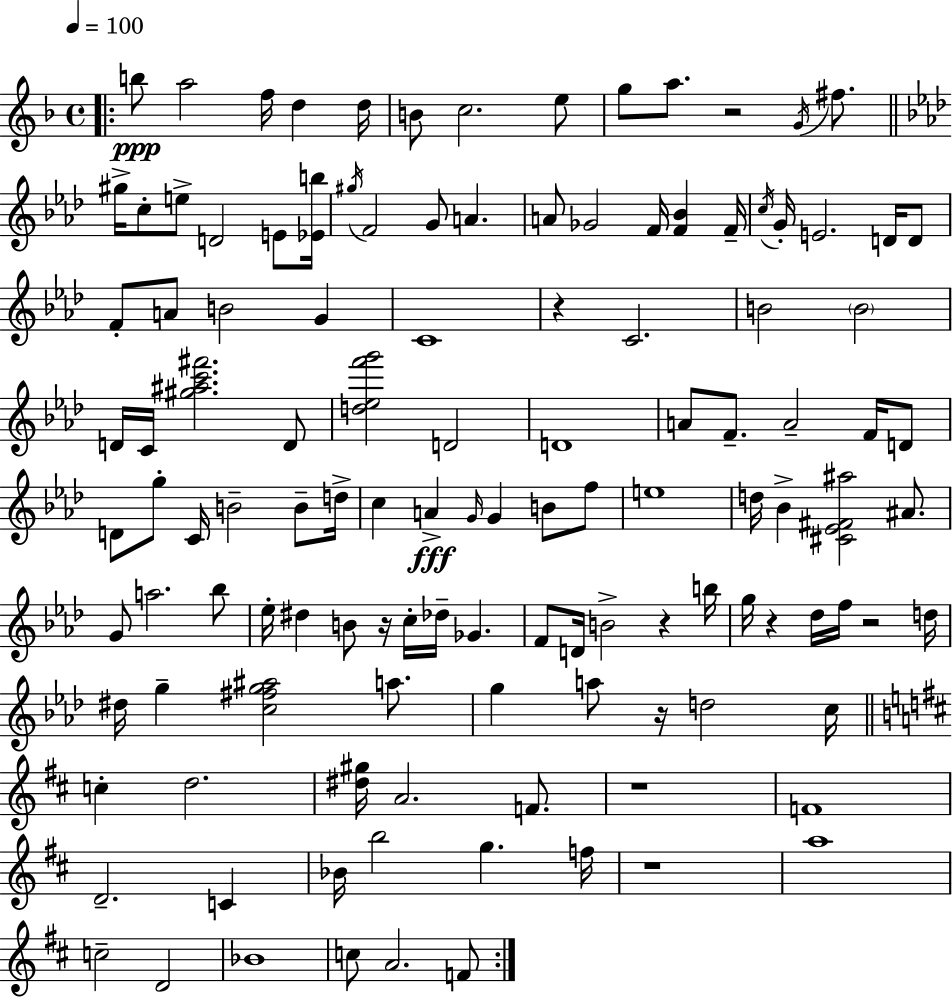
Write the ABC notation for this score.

X:1
T:
M:C
L:1/8
Q:1/4=100
K:F
|: !ppp!=b a4 f/2 d2 d/2 | =B c6 e | g a3/2 z4 {/G/2} ^f3/2 ||
K:Fm
!accent!^g/2 .c !accent!=e =D4 =E [_E=b]/2 | {/^g/2} F4 =G =A3 | =A _G4 F/2 [FB]2 !tenuto!F/2 | {/c/2} .G/2 =E6 =D/2 =D |
.F =A =B4 G2 | C8 | z2 C6 | =B4 =B4 |
=D/2 C/2 [^g^ac'^f']6 =D | [=def'g']4 =D4 | =D8 | =A !tenuto!F3/2 !tenuto!=A4 F/2 =D |
=D .g C/2 !tenuto!=B4 !tenuto!=B !accent!=d/2 | c2 !fff!!accent!=A2 {G/2} G2 =B f | =e8 | =d/2 !accent!B2 [^CE^F^a]4 ^A3/2 |
G =a6 b | .e/2 ^d2 =B z/2 .c/2 !tenuto!_d/2 _G3 | F =D/2 !accent!=B4 z2 =b/2 | g/2 z2 d/2 f/2 z4 =d/2 |
^d/2 !tenuto!g2 [c^fg^a]4 =a3/2 | g2 =a z/2 =d4 c/2 ||
K:D
.=c2 d6 | [^d^g]/2 A6 =F3/2 | z8 | =F8 |
!tenuto!D6 =C2 | _B/2 =b4 g3 =f/2 | z8 | a8 |
!tenuto!=c4 D4 | _B8 | =c A6 =F :|